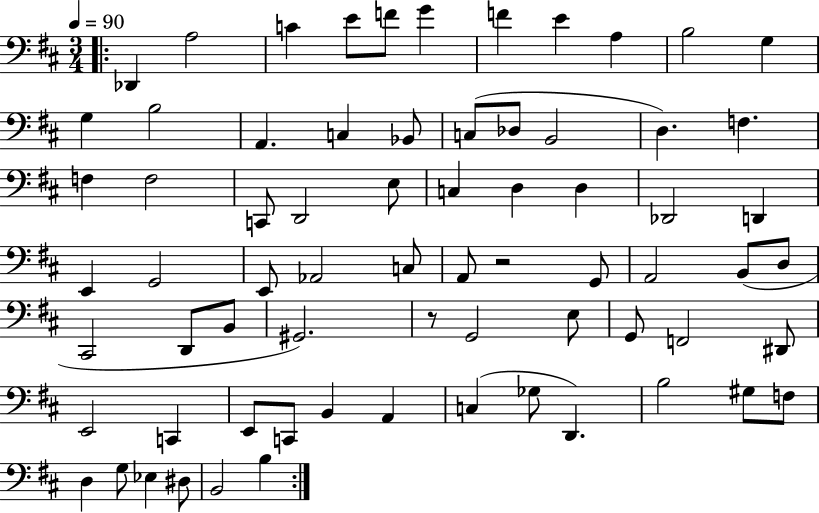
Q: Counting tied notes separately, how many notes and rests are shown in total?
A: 70